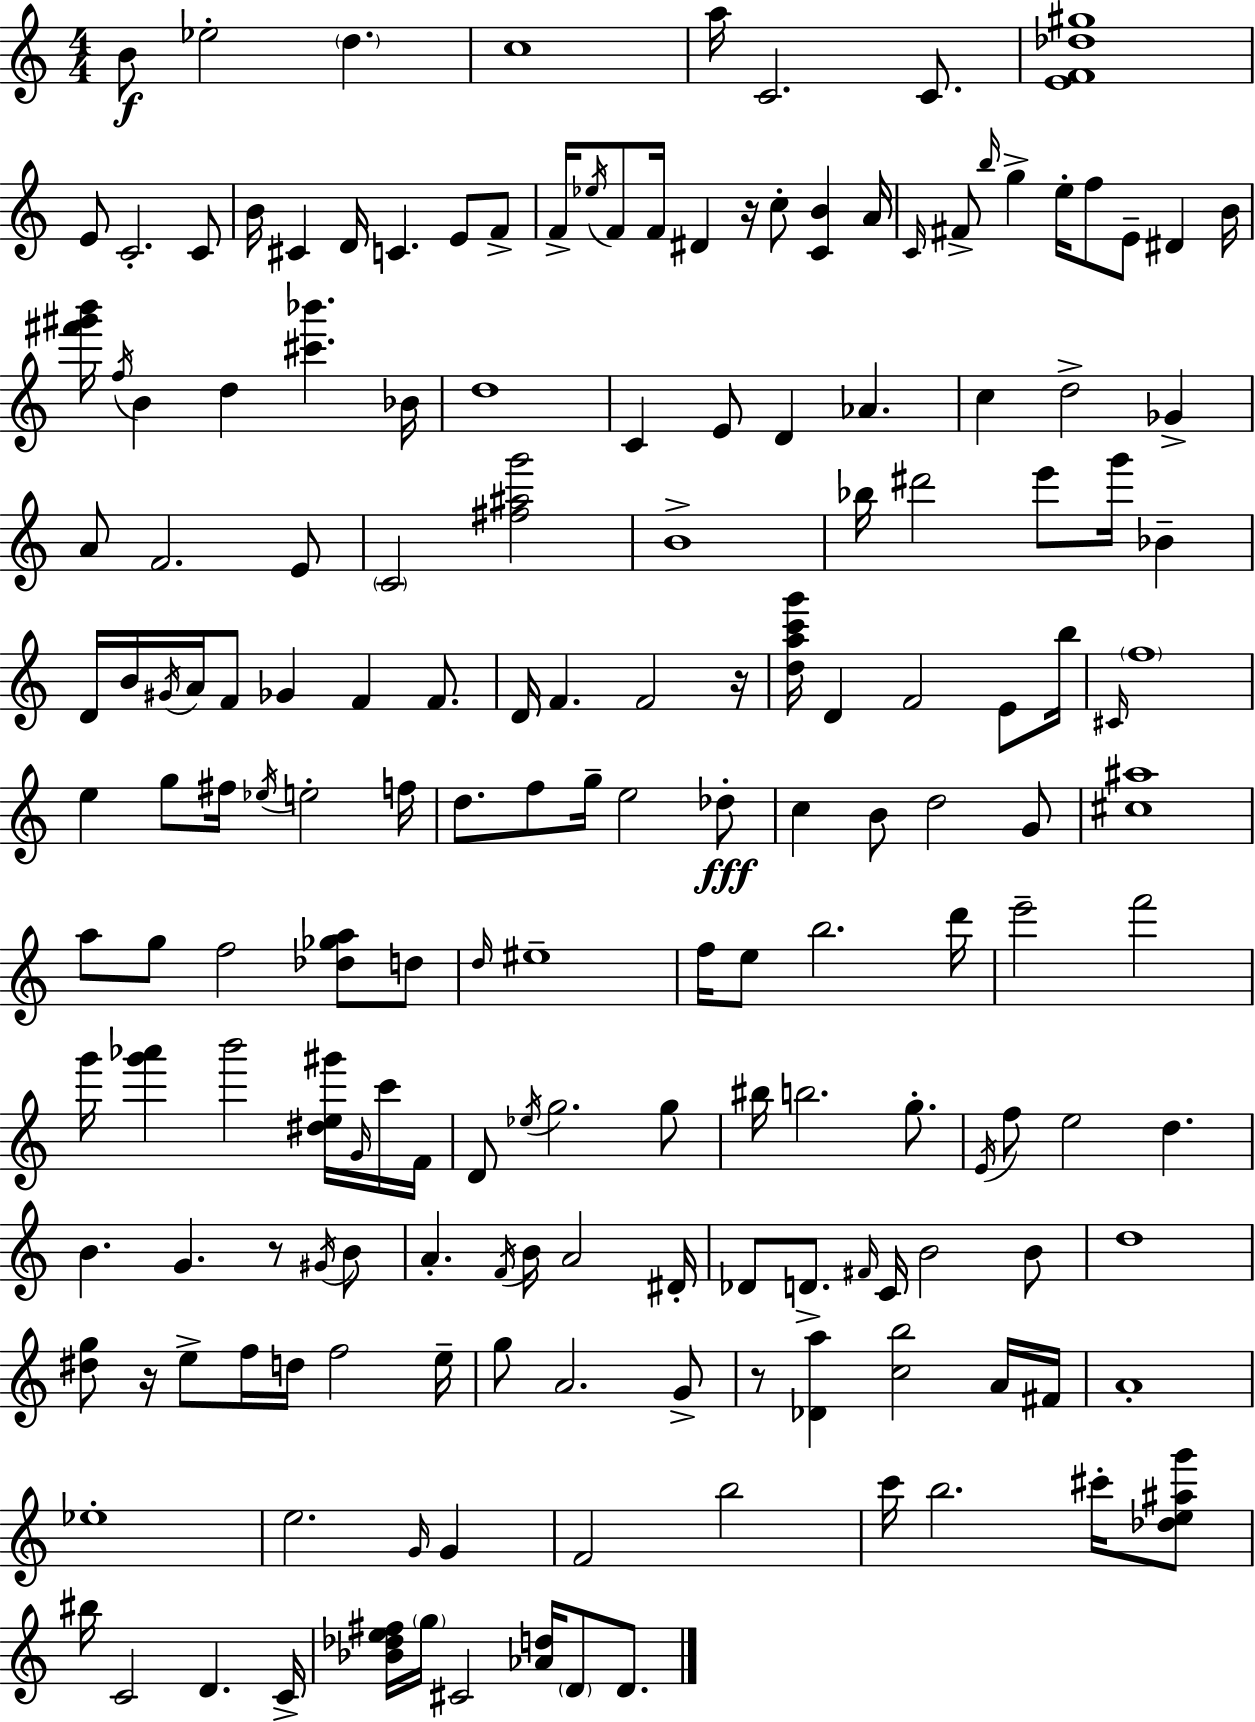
{
  \clef treble
  \numericTimeSignature
  \time 4/4
  \key c \major
  b'8\f ees''2-. \parenthesize d''4. | c''1 | a''16 c'2. c'8. | <e' f' des'' gis''>1 | \break e'8 c'2.-. c'8 | b'16 cis'4 d'16 c'4. e'8 f'8-> | f'16-> \acciaccatura { ees''16 } f'8 f'16 dis'4 r16 c''8-. <c' b'>4 a'16 | \grace { c'16 } fis'8-> \grace { b''16 } g''4-> e''16-. f''8 e'8-- dis'4 b'16 | \break <fis''' gis''' b'''>16 \acciaccatura { f''16 } b'4 d''4 <cis''' bes'''>4. bes'16 | d''1 | c'4 e'8 d'4 aes'4. | c''4 d''2-> ges'4-> | \break a'8 f'2. e'8 | \parenthesize c'2 <fis'' ais'' g'''>2 | b'1-> | bes''16 dis'''2 e'''8 g'''16 bes'4-- | \break d'16 b'16 \acciaccatura { gis'16 } a'16 f'8 ges'4 f'4 f'8. | d'16 f'4. f'2 r16 | <d'' a'' c''' g'''>16 d'4 f'2 e'8 b''16 | \grace { cis'16 } \parenthesize f''1 | \break e''4 g''8 fis''16 \acciaccatura { ees''16 } e''2-. f''16 | d''8. f''8 g''16-- e''2 des''8-.\fff | c''4 b'8 d''2 g'8 | <cis'' ais''>1 | \break a''8 g''8 f''2 <des'' ges'' a''>8 d''8 | \grace { d''16 } eis''1-- | f''16 e''8 b''2. d'''16 | e'''2-- f'''2 | \break g'''16 <g''' aes'''>4 b'''2 <dis'' e'' gis'''>16 \grace { g'16 } c'''16 f'16 | d'8 \acciaccatura { ees''16 } g''2. g''8 | bis''16 b''2. g''8.-. | \acciaccatura { e'16 } f''8 e''2 d''4. | \break b'4. g'4. r8 \acciaccatura { gis'16 } b'8 | a'4.-. \acciaccatura { f'16 } b'16 a'2 dis'16-. | des'8 d'8.-> \grace { fis'16 } c'16 b'2 b'8 | d''1 | \break <dis'' g''>8 r16 e''8-> f''16 d''16 f''2 e''16-- | g''8 a'2. g'8-> | r8 <des' a''>4 <c'' b''>2 a'16 fis'16 | a'1-. | \break ees''1-. | e''2. \grace { g'16 } g'4 | f'2 b''2 | c'''16 b''2. cis'''16-. <des'' e'' ais'' g'''>8 | \break bis''16 c'2 d'4. c'16-> | <bes' des'' e'' fis''>16 \parenthesize g''16 cis'2 <aes' d''>16 \parenthesize d'8 d'8. | \bar "|."
}